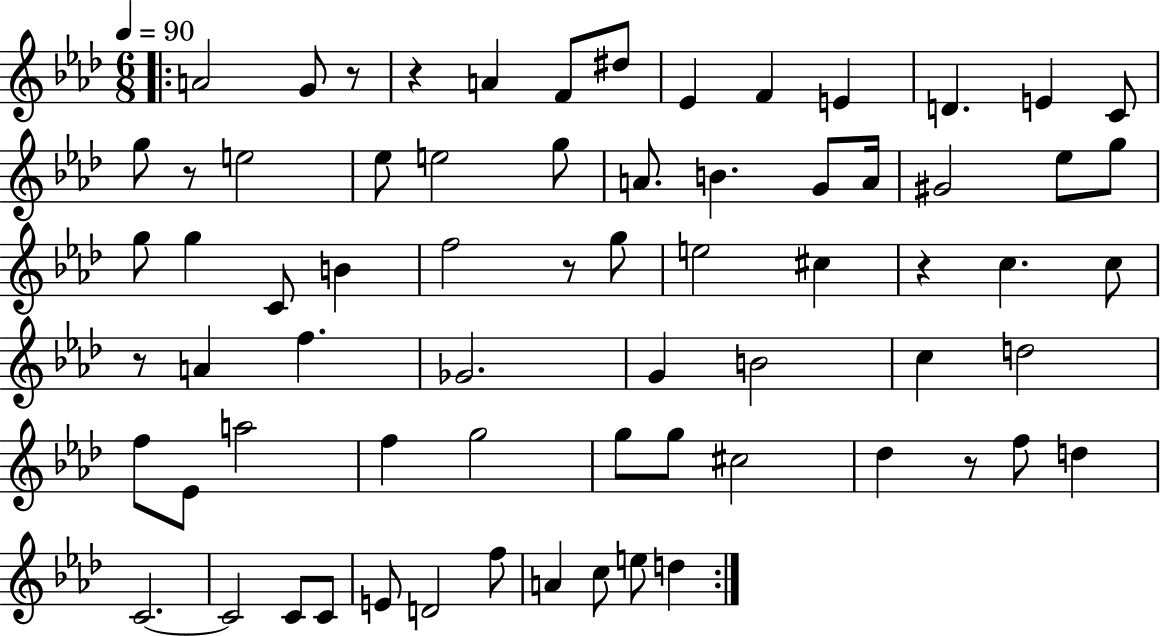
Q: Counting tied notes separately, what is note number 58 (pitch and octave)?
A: F5